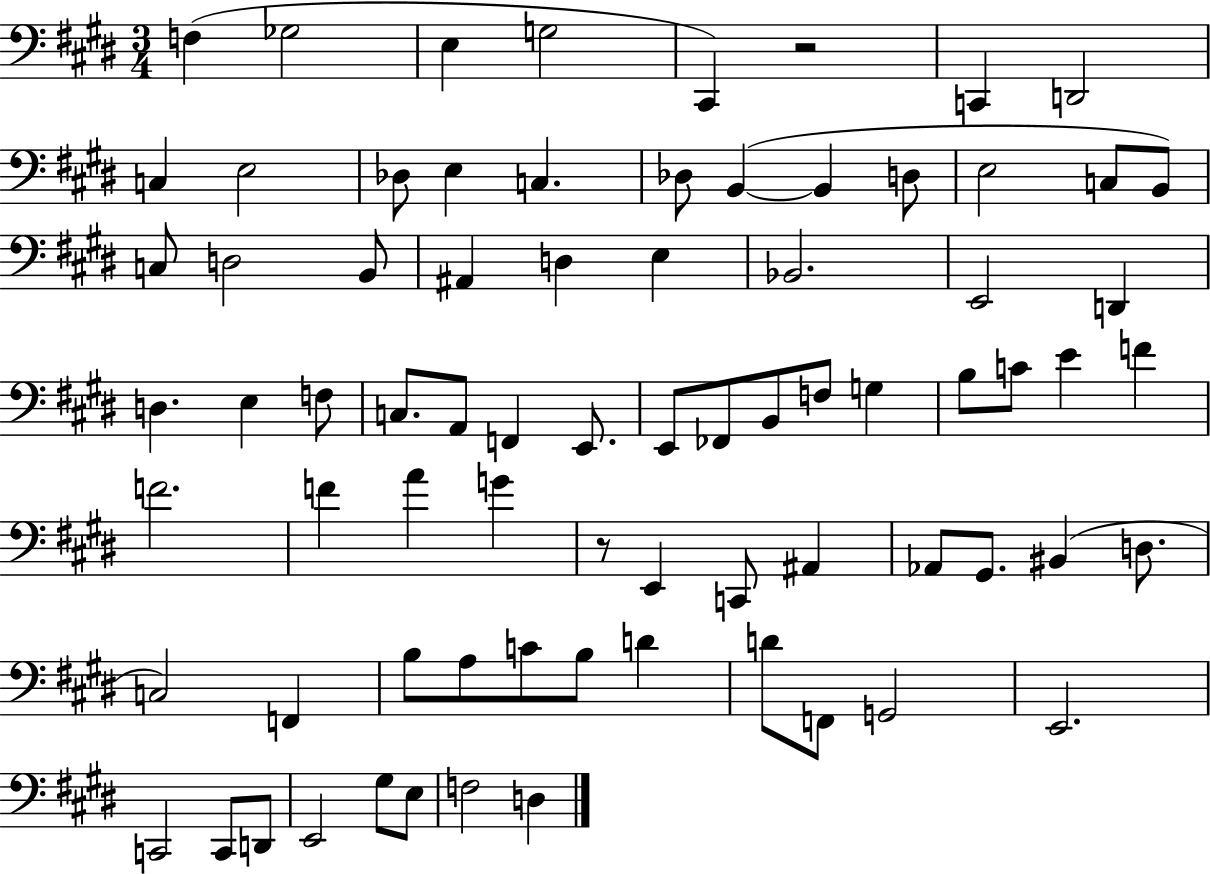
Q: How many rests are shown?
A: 2